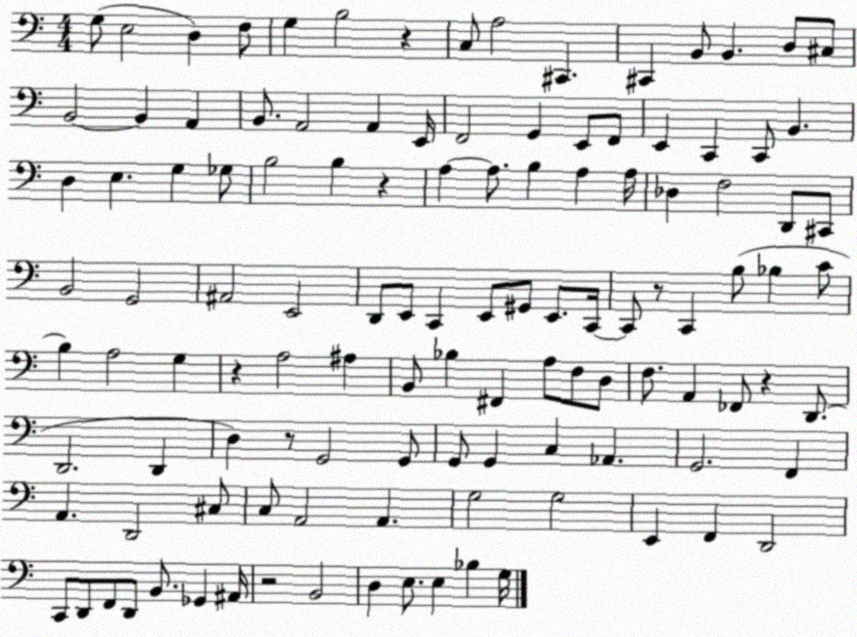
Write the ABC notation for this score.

X:1
T:
M:4/4
L:1/8
K:C clef=bass
(G, E,4 D,2) F, | G,2 B,4 z2 | C, A,4 ^C,,3 | ^C,,2 B,, B,,3 D, ^C, |
B,,4- B,,2 A,,2 | B,,3/2 A,,4 A,,2 E,,/2 | F,,4 G,,2 E,, F,, | E,,2 C,,2 C,, B,,3 |
D,2 E,3 G,2 _G, | B,4 B,2 z2 | A,2- A,3/2 B,2 A,2 A,/2 | _D,2 F,4 =D,, ^C,, |
B,,4 G,,4 | ^A,,4 E,,4 | D,, E,, C,,2 E,, ^G,, E,,3/2 C,,/2- | C,, z C,,2 (B, _B,2 C |
B,2) A,4 G,2 | z2 A,4 ^A,2 | B,, _B,2 ^F,,2 A, =F, D, | F,3/2 A,,2 _F,, z2 (D,,3/2 |
D,,6 D,,2 | D,2) z G,,4 G,, | G,, G,,2 C,2 _A,,3 | G,,6 F,,2 |
A,,3 D,,4 ^C, | C, A,,4 A,,3 | G,4 G,4 | E,,2 F,,2 D,,4 |
C,, D,, F,, D,, B,,3/2 _G,,2 ^A,,/2 | z4 B,,4 | D,2 E,3/2 E,2 _B,2 G,/2 |]